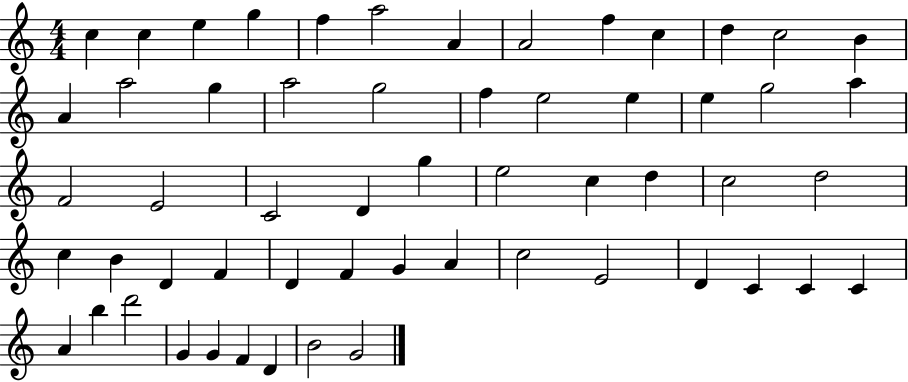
C5/q C5/q E5/q G5/q F5/q A5/h A4/q A4/h F5/q C5/q D5/q C5/h B4/q A4/q A5/h G5/q A5/h G5/h F5/q E5/h E5/q E5/q G5/h A5/q F4/h E4/h C4/h D4/q G5/q E5/h C5/q D5/q C5/h D5/h C5/q B4/q D4/q F4/q D4/q F4/q G4/q A4/q C5/h E4/h D4/q C4/q C4/q C4/q A4/q B5/q D6/h G4/q G4/q F4/q D4/q B4/h G4/h